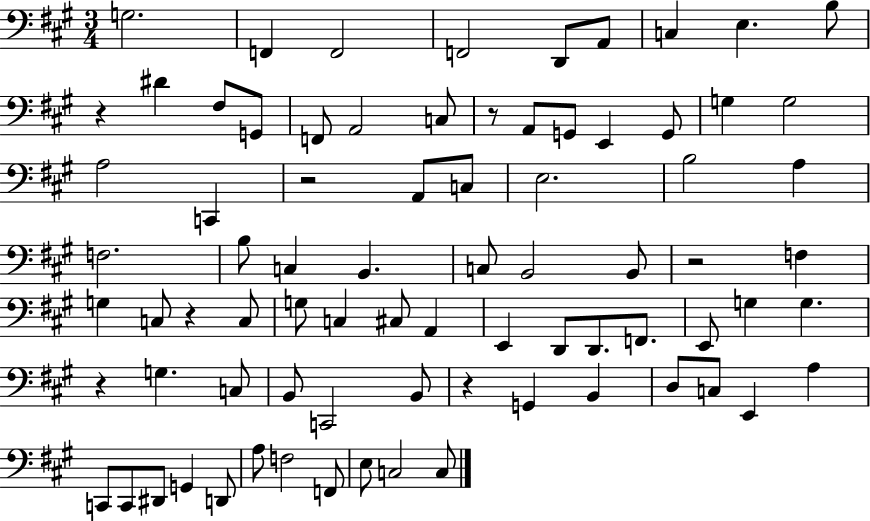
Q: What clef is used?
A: bass